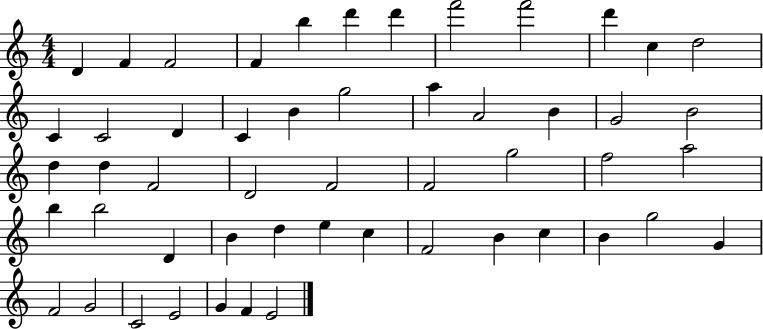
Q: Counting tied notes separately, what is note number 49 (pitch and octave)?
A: E4